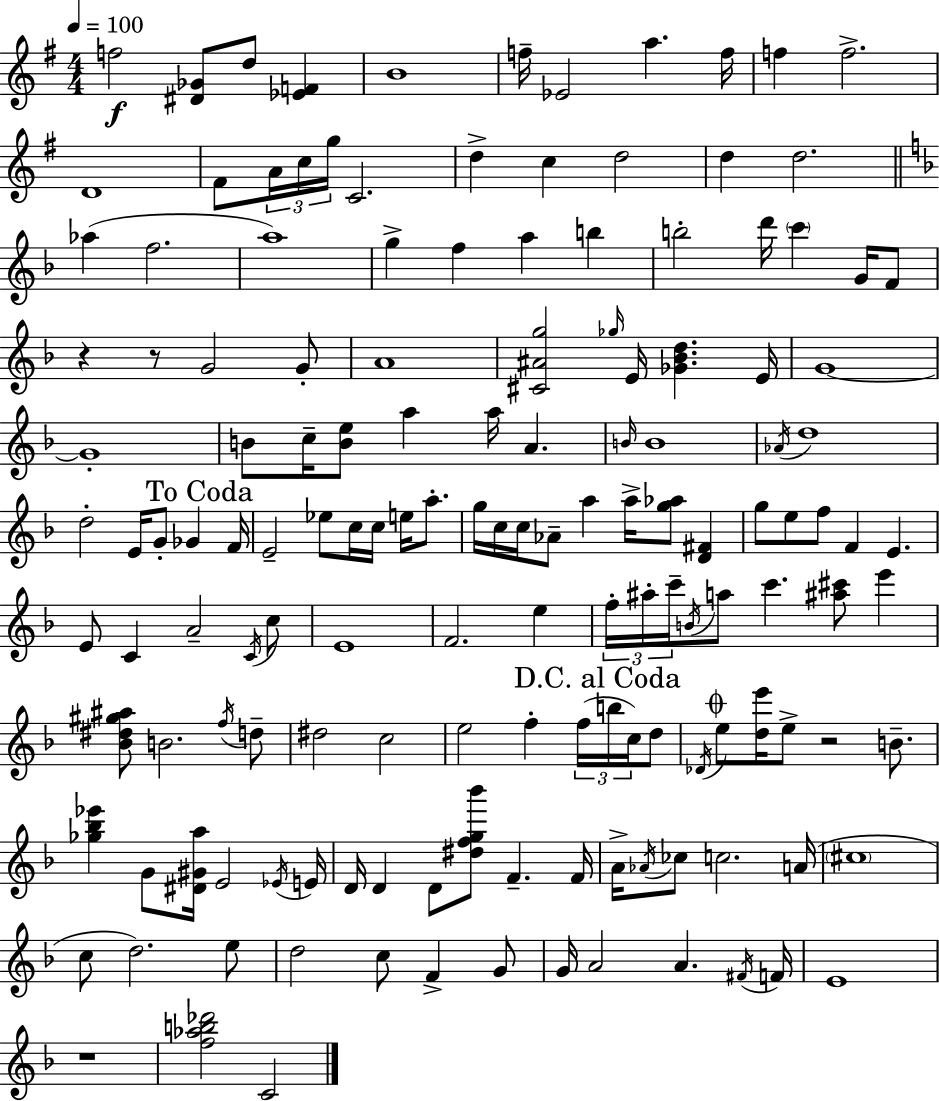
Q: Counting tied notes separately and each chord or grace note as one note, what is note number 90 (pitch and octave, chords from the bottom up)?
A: B4